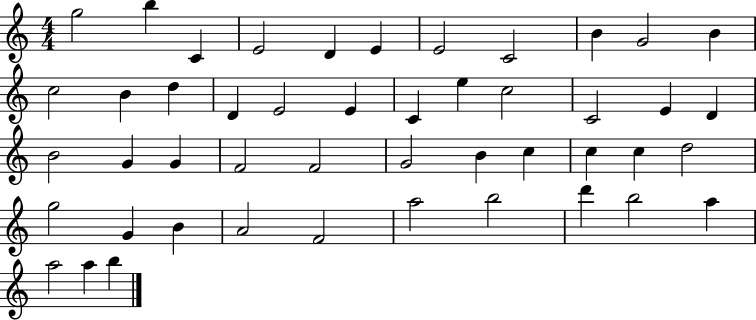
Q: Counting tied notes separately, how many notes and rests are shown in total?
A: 47